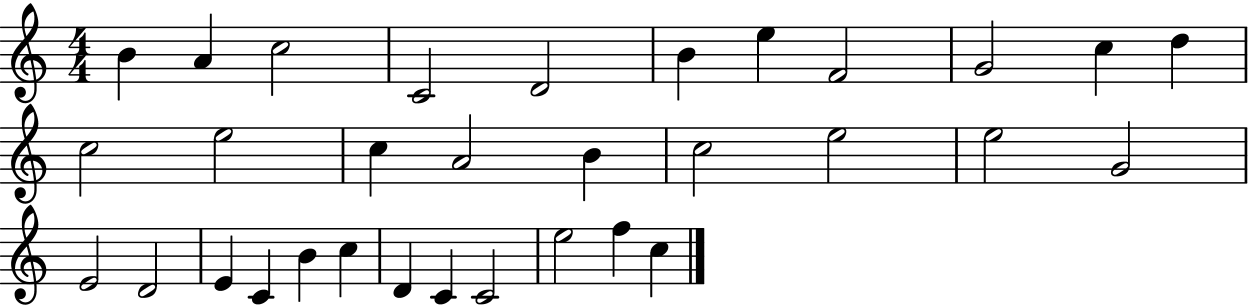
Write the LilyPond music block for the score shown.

{
  \clef treble
  \numericTimeSignature
  \time 4/4
  \key c \major
  b'4 a'4 c''2 | c'2 d'2 | b'4 e''4 f'2 | g'2 c''4 d''4 | \break c''2 e''2 | c''4 a'2 b'4 | c''2 e''2 | e''2 g'2 | \break e'2 d'2 | e'4 c'4 b'4 c''4 | d'4 c'4 c'2 | e''2 f''4 c''4 | \break \bar "|."
}